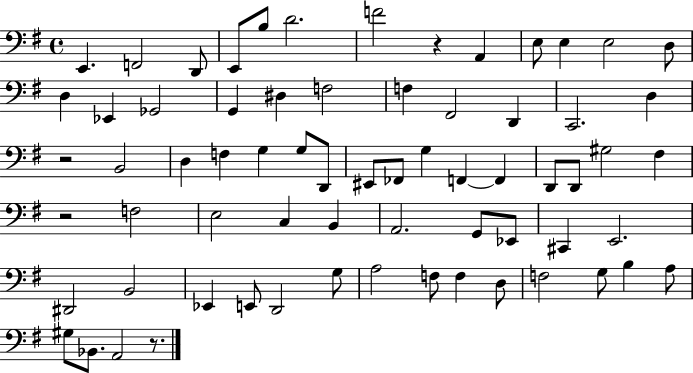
X:1
T:
M:C
L:1/8
K:G clef=bass
E,,3 =F,,4 D,, | E,, B, D6 | =F4 z2 A,,2 | E, E,2 E,4 D, |
D,2 _E,,2 _G,,4 | G,,2 ^D,2 =F,4 | =F,2 ^F,,4 D,,2 | C,,6 D,2 |
z4 B,,4 | D,2 =F,2 G,2 G, D,, | ^E,, _F,, G,2 =F,,2- =F,,2 | D,, D,, ^G,4 F,2 |
z4 =F,4 | E,4 C,2 B,,2 | A,,6 G,, _E,, | ^C,,2 E,,6 |
^D,,4 B,,4 | _E,,2 =E,, D,,4 G, | A,4 =F, =F,2 D, | =F,4 G, B,2 A, |
^G, _B,,3/2 A,,4 z3/2 |]